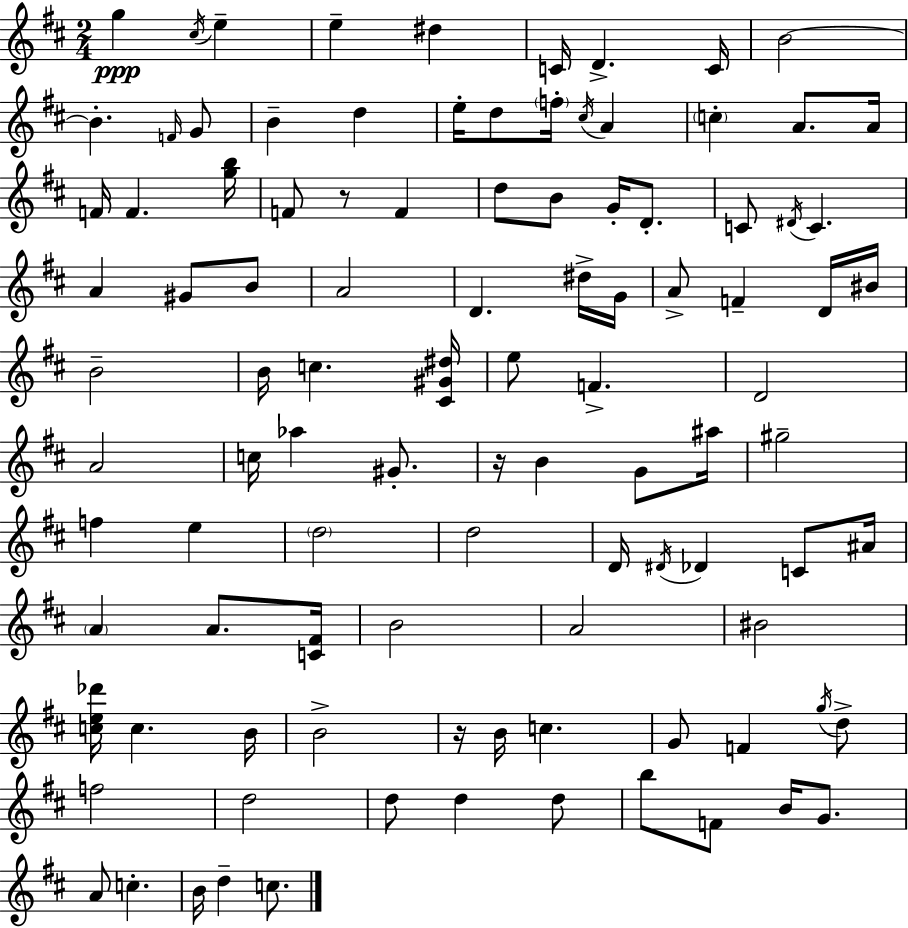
G5/q {C#5/s} E5/q E5/q D#5/q C4/s D4/q. C4/s B4/h B4/q. {F4/s} G4/e B4/q D5/q E5/s D5/e F5/s {C#5/s} A4/q C5/q A4/e. A4/s F4/s F4/q. [G5,B5]/s F4/e R/e F4/q D5/e B4/e G4/s D4/e. C4/e {D#4/s} C4/q. A4/q G#4/e B4/e A4/h D4/q. D#5/s G4/s A4/e F4/q D4/s B#4/s B4/h B4/s C5/q. [C#4,G#4,D#5]/s E5/e F4/q. D4/h A4/h C5/s Ab5/q G#4/e. R/s B4/q G4/e A#5/s G#5/h F5/q E5/q D5/h D5/h D4/s {D#4/s} Db4/q C4/e A#4/s A4/q A4/e. [C4,F#4]/s B4/h A4/h B#4/h [C5,E5,Db6]/s C5/q. B4/s B4/h R/s B4/s C5/q. G4/e F4/q {G5/s} D5/e F5/h D5/h D5/e D5/q D5/e B5/e F4/e B4/s G4/e. A4/e C5/q. B4/s D5/q C5/e.